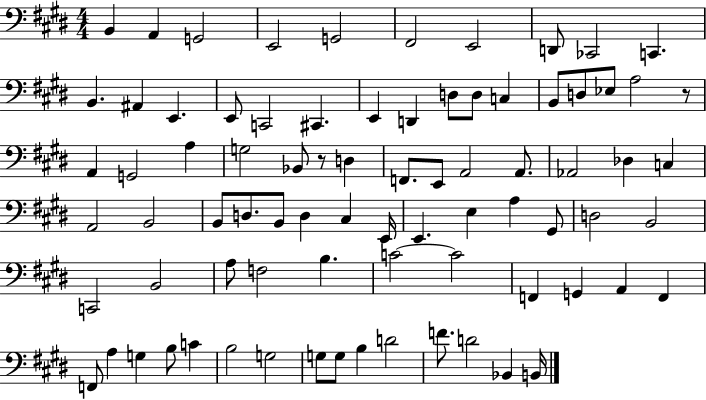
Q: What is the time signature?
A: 4/4